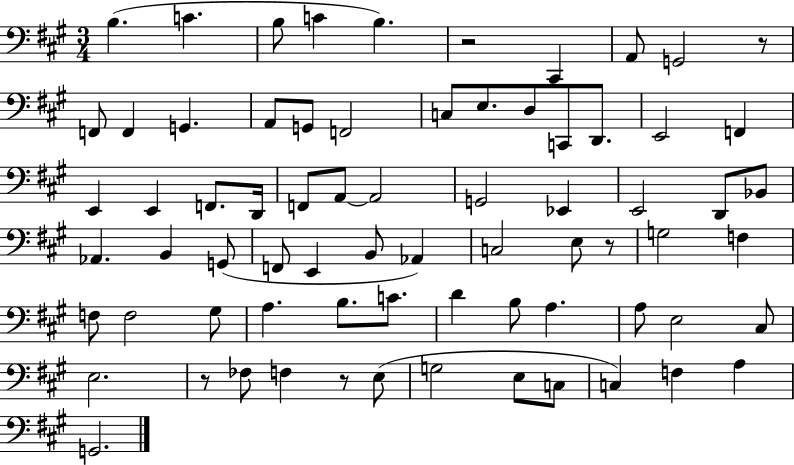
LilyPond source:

{
  \clef bass
  \numericTimeSignature
  \time 3/4
  \key a \major
  b4.( c'4. | b8 c'4 b4.) | r2 cis,4 | a,8 g,2 r8 | \break f,8 f,4 g,4. | a,8 g,8 f,2 | c8 e8. d8 c,8 d,8. | e,2 f,4 | \break e,4 e,4 f,8. d,16 | f,8 a,8~ a,2 | g,2 ees,4 | e,2 d,8 bes,8 | \break aes,4. b,4 g,8( | f,8 e,4 b,8 aes,4) | c2 e8 r8 | g2 f4 | \break f8 f2 gis8 | a4. b8. c'8. | d'4 b8 a4. | a8 e2 cis8 | \break e2. | r8 fes8 f4 r8 e8( | g2 e8 c8 | c4) f4 a4 | \break g,2. | \bar "|."
}